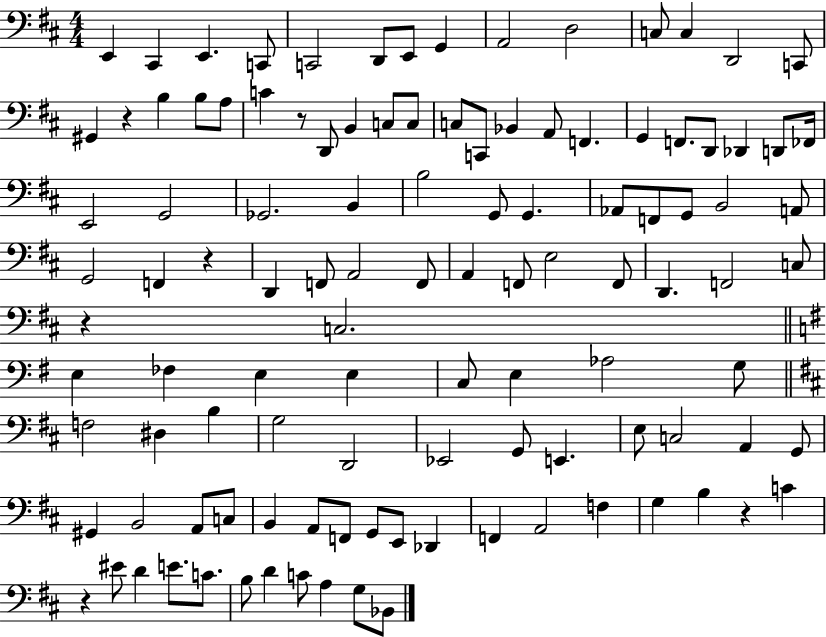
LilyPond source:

{
  \clef bass
  \numericTimeSignature
  \time 4/4
  \key d \major
  e,4 cis,4 e,4. c,8 | c,2 d,8 e,8 g,4 | a,2 d2 | c8 c4 d,2 c,8 | \break gis,4 r4 b4 b8 a8 | c'4 r8 d,8 b,4 c8 c8 | c8 c,8 bes,4 a,8 f,4. | g,4 f,8. d,8 des,4 d,8 fes,16 | \break e,2 g,2 | ges,2. b,4 | b2 g,8 g,4. | aes,8 f,8 g,8 b,2 a,8 | \break g,2 f,4 r4 | d,4 f,8 a,2 f,8 | a,4 f,8 e2 f,8 | d,4. f,2 c8 | \break r4 c2. | \bar "||" \break \key e \minor e4 fes4 e4 e4 | c8 e4 aes2 g8 | \bar "||" \break \key b \minor f2 dis4 b4 | g2 d,2 | ees,2 g,8 e,4. | e8 c2 a,4 g,8 | \break gis,4 b,2 a,8 c8 | b,4 a,8 f,8 g,8 e,8 des,4 | f,4 a,2 f4 | g4 b4 r4 c'4 | \break r4 eis'8 d'4 e'8. c'8. | b8 d'4 c'8 a4 g8 bes,8 | \bar "|."
}